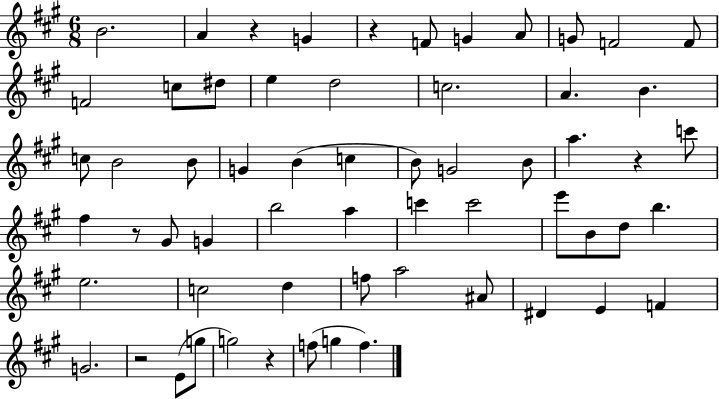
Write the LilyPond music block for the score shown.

{
  \clef treble
  \numericTimeSignature
  \time 6/8
  \key a \major
  b'2. | a'4 r4 g'4 | r4 f'8 g'4 a'8 | g'8 f'2 f'8 | \break f'2 c''8 dis''8 | e''4 d''2 | c''2. | a'4. b'4. | \break c''8 b'2 b'8 | g'4 b'4( c''4 | b'8) g'2 b'8 | a''4. r4 c'''8 | \break fis''4 r8 gis'8 g'4 | b''2 a''4 | c'''4 c'''2 | e'''8 b'8 d''8 b''4. | \break e''2. | c''2 d''4 | f''8 a''2 ais'8 | dis'4 e'4 f'4 | \break g'2. | r2 e'8( g''8 | g''2) r4 | f''8( g''4 f''4.) | \break \bar "|."
}